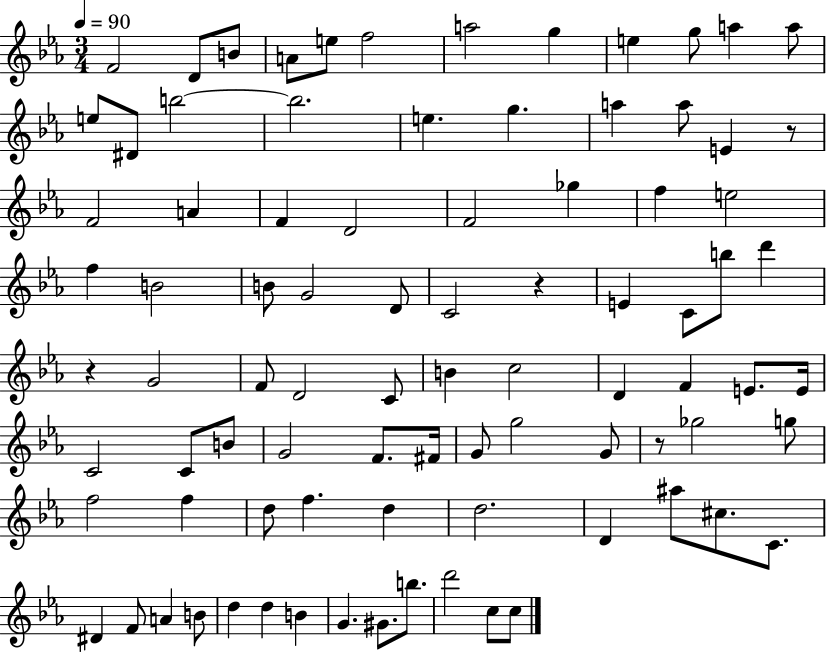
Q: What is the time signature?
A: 3/4